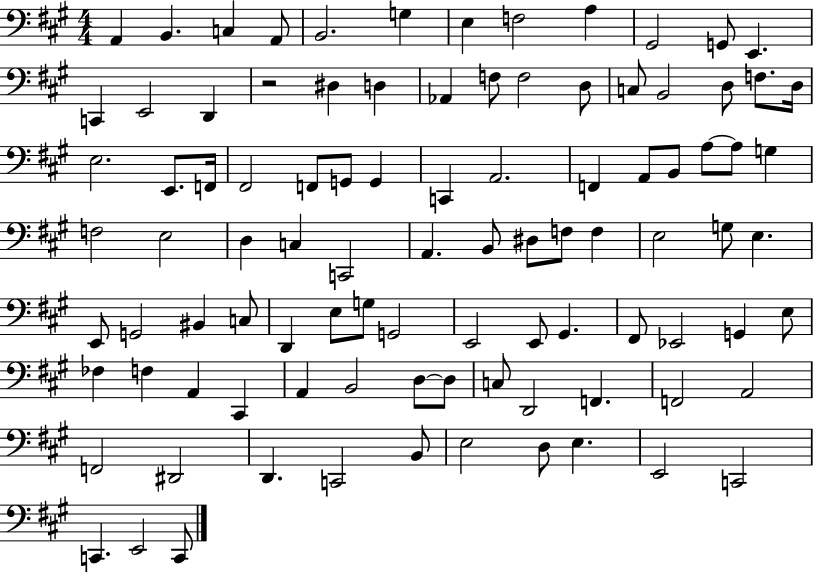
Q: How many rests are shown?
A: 1